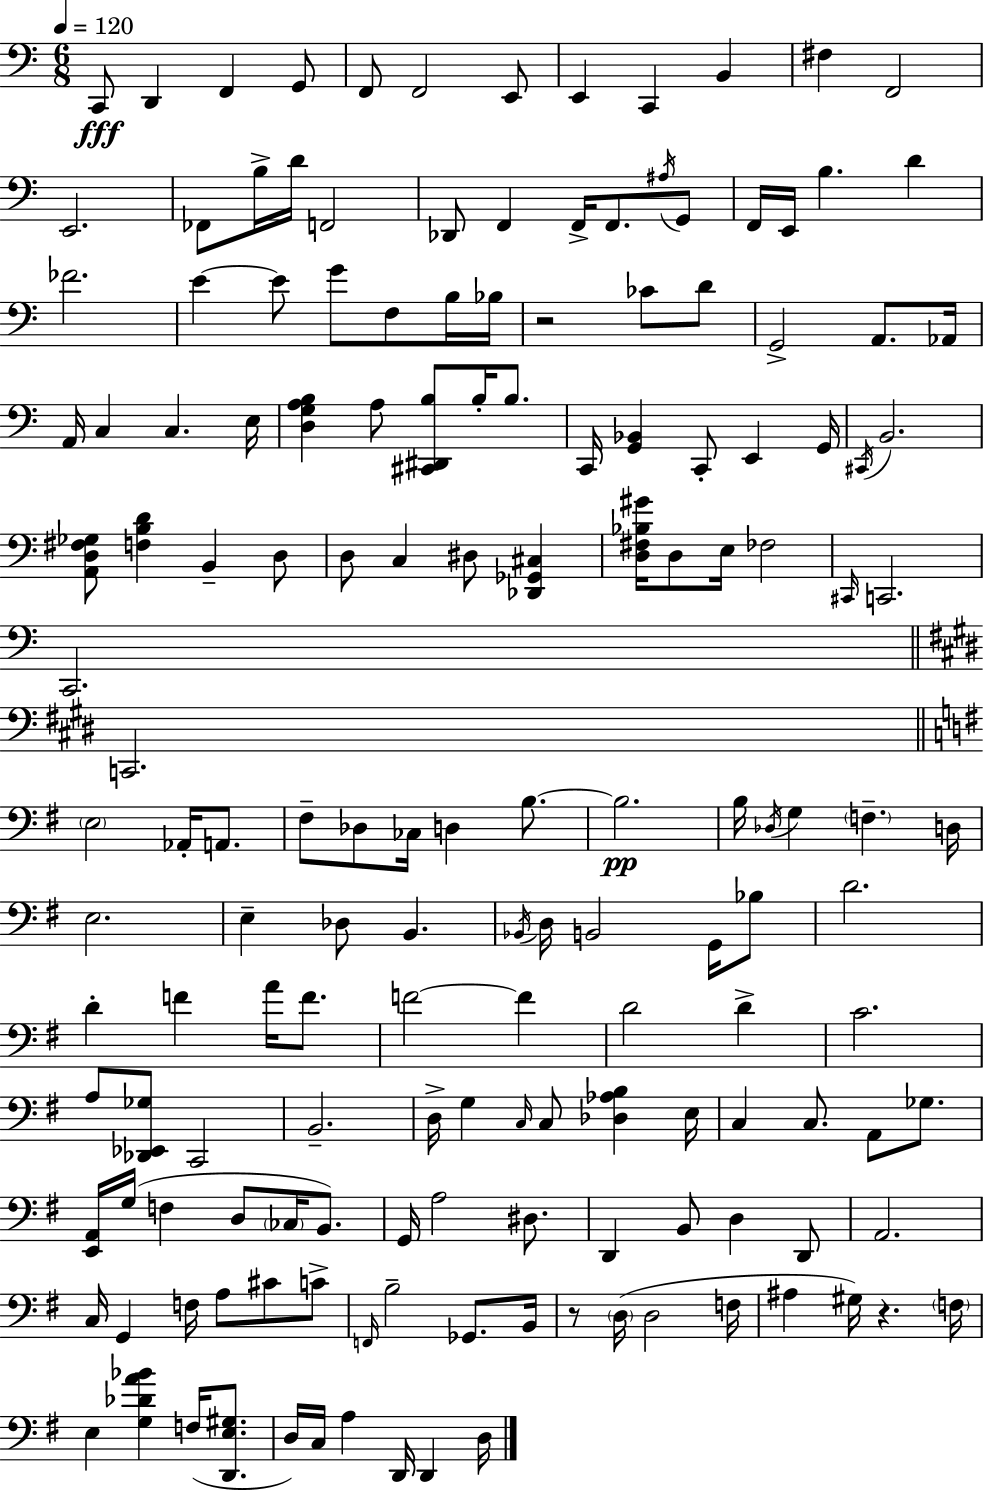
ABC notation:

X:1
T:
M:6/8
L:1/8
Q:1/4=120
K:C clef=bass
!fff!C,, D,,2 F,,2 G,, | F,, F,,4 E,, | E,,2 C,,2 B,,2 | ^F,2 =F,,4 |
E,,6 | _F,, !accent!B,/2 D/2 =F,,4 | _D,, F,,2 !accent!F,,/2 F,,3/2 {/^A,/2} G,, | F,,/2 E,,/2 B,3 D2 |
_F6 | E2- E G F, B,/2 _B,/2 | z4 _C D | !accent!G,,4 A,,3/2 _A,,/2 |
A,,/2 C,2 C,3 E,/2 | [D,G,A,B,]2 A, [^C,,^D,,B,] .B,/2 B,3/2 | C,,/2 [G,,_B,,]2 .C,, E,,2 G,,/2 | {/^C,,/2} B,,6 |
[A,,D,^F,_G,] [=F,B,D]2 !tenuto!B,,2 D, | D, C,2 ^D, [_D,,_G,,^C,]2 | [D,^F,_B,^G]/2 D, E,/2 _F,4 | {^C,,/2} =C,,6 |
C,,6 ||
K:E clef=bass
=C,,6 ||
K:G clef=bass
E,4 ._A,,/2 =A,,3/2 | !tenuto!F, _D, _C,/2 =D,2 B,3/2- | !pp!B,6 | B,/2 {/_D,/2} G,2 !tenuto!=F,3 =D,/2 |
E,6 | !tenuto!E,2 _D, B,,3 | {/_B,,/2} D,/2 =B,,4 G,,/2 _B, | D6 |
.D2 =F2 A/2 =F3/2 | =F4- =F2 | D4 !accent!D2 | C6 |
A, [_D,,_E,,_G,] C,,4 | !tenuto!B,,6 | !accent!D,/2 G,2 {C,/2} C, [_D,_A,B,]2 E,/2 | C,2 C,3/2 A,, _G,3/2 |
[E,,A,,]/2 (G,/2 =F,2 D, _C,/2 B,,3/2) | G,,/2 A,4 ^D,3/2 | D,,2 B,, D,2 D,, | A,,6 |
C,/2 G,,2 =F,/2 A, ^C !accent!=C | {=F,,/2} !tenuto!B,4 _G,,3/2 B,,/2 | z (D,/2 D,4 =F,/2 | ^A,2 ^G,/2) z3 =F,/2 |
E,2 [G,_DA_B]2 (=F,/2 [=D,,E,^G,]3/2 | D,/2) C,/2 A,2 D,,/2 D,,2 D,/2 |]